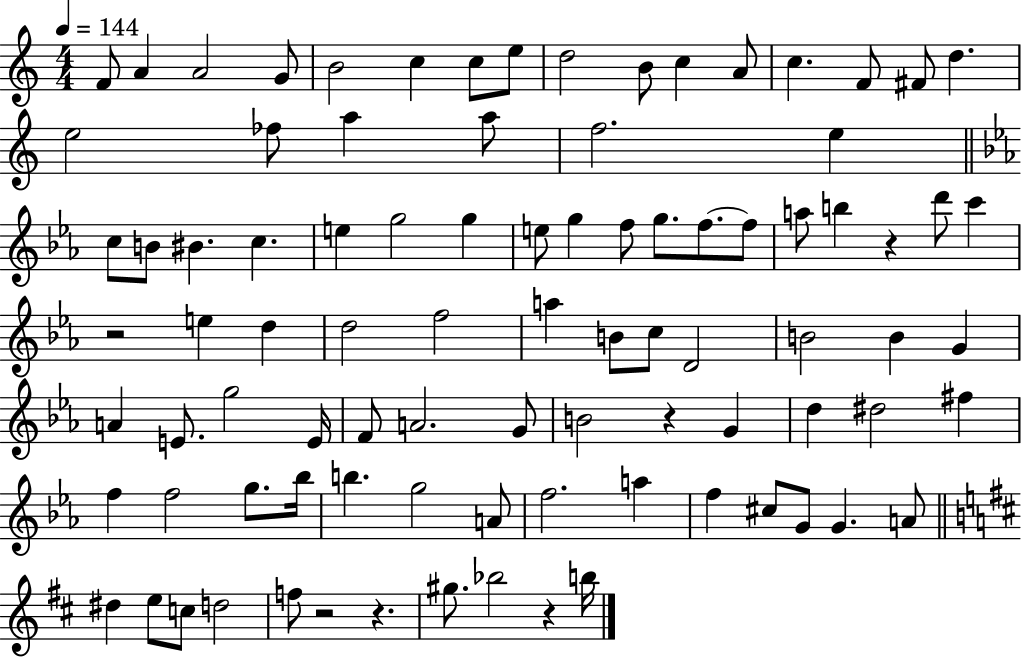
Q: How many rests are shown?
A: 6